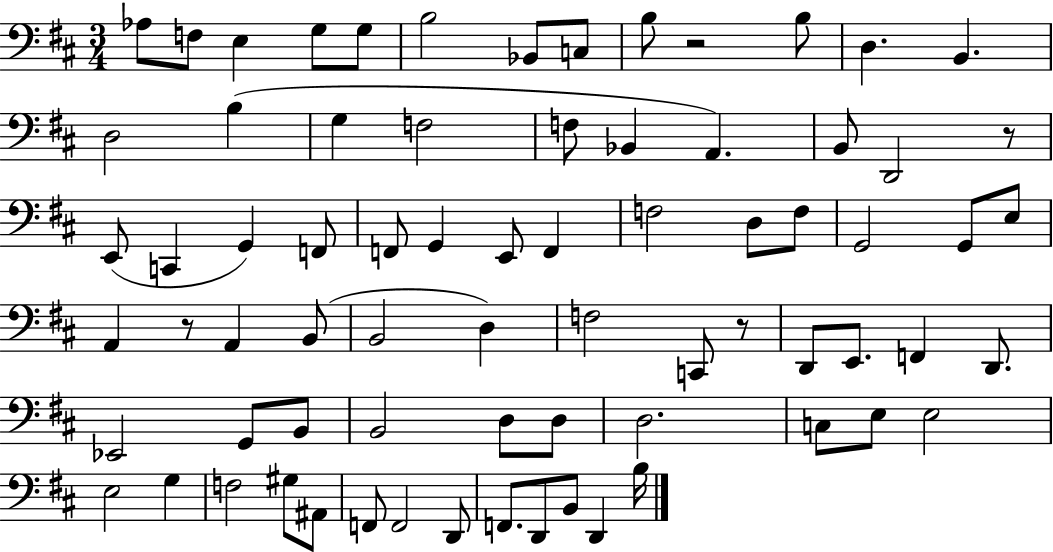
X:1
T:
M:3/4
L:1/8
K:D clef=bass
_A, =F, E,2 G, G, | B,4 _B,, =C, | B, z4 B, | D,3 B,,3 |
D,4 (B,2 | G,2 =F,4 | =F, _B,,2 A,,3) | B,, D,,4 z |
(E,, =C,,2 G,,2) =F,, | =F,, G,,2 E,, =F,,2 | =F,4 D, =F, | G,,4 G,, E, |
A,,2 z A,,2 (B,, | B,,4 D,2) | =F,4 =C,, z | D,, E,,3/2 =F,,2 D,,3/2 |
_E,,4 G,, B,, | B,,4 D, D, | D,6 | =C, E, E,4 |
E,4 G,2 | =F,4 ^G, ^A,, | =F,, =F,,4 D,, | =F,,3/2 D,, B,, D,,2 B,/2 |]